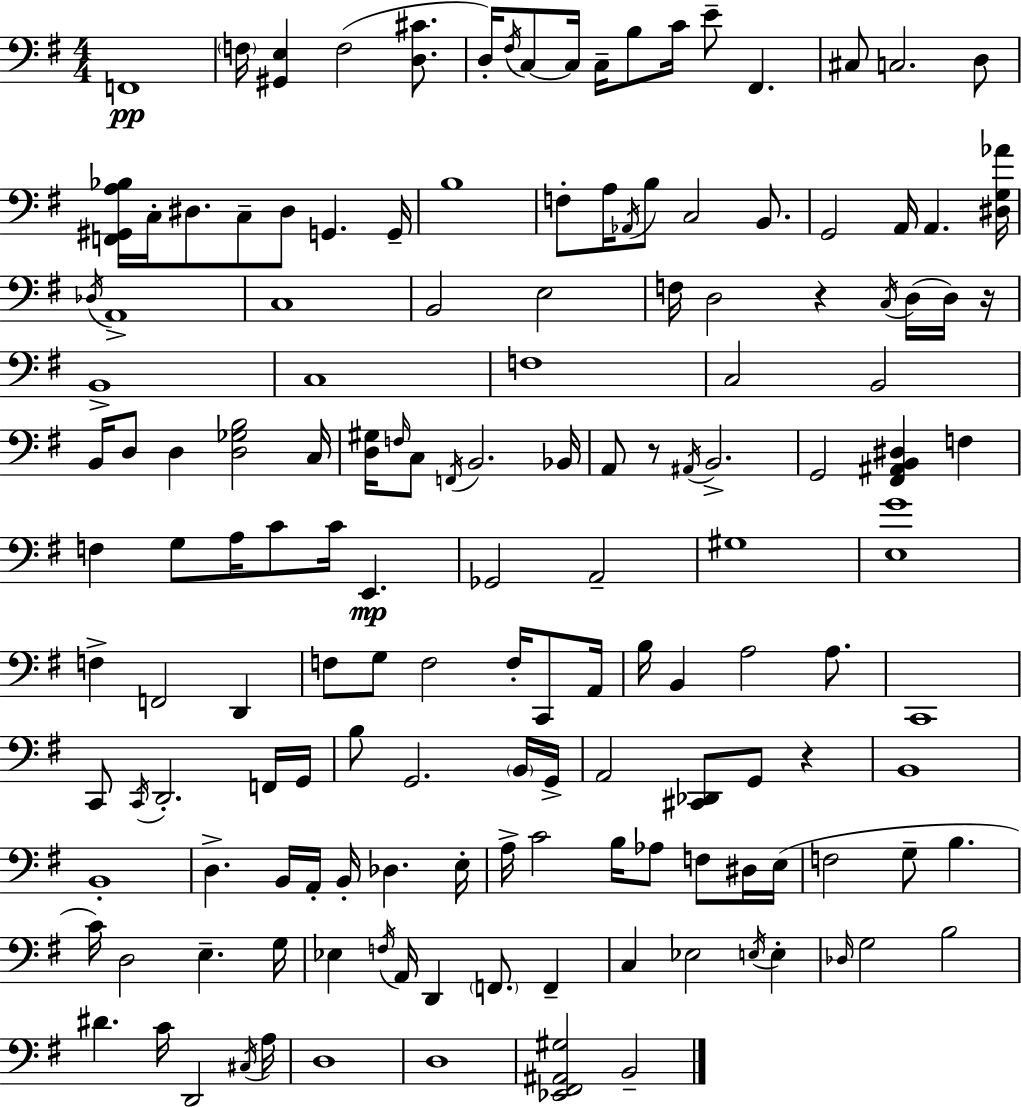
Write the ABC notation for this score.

X:1
T:
M:4/4
L:1/8
K:Em clef=bass
!pp!=F,,8 | =F,/2 [^G,,E,]2 (=F,4 [D,^C]3/2 | .D,/2) {/F,/2} C,- C,/2 !tenuto!C,/2 B, C/2 !tenuto!E F,,3 | ^C, =C,6 D, |
[=F,,^G,,A,_B,]/2 .C,/2 ^D,3/2 !tenuto!C, ^D, =G,,3 !tenuto!=G,,/2 | B,8 | .=F, A,/2 {/_A,,/2} B, C,4 B,,3/2 | G,,4 A,,/2 A,,3 [^D,G,_A]/2 |
{/_D,/2} !accent!A,,8 | C,8 | B,,4 E,4 | =F,/2 D,4 z2 {/C,/2} (D,/2 D,/2) z/2 |
!accent!B,,8 | C,8 | =F,8 | C,4 B,,4 |
B,,/2 D, D,2 [D,_G,B,]4 C,/2 | [D,^G,]/2 {=F,/2} C, {/=F,,/2} B,,6 _B,,/2 | A,, z {/^A,,/2} !accent!B,,6 | G,,4 [F,,^A,,B,,^D,]2 =F,2 |
=F,2 G, A,/2 C C/2 !mp!E,,3 | _G,,4 !tenuto!A,,4 | ^G,8 | [E,G]8 |
!accent!=F,2 =F,,4 D,,2 | =F, G, =F,4 .=F,/2 C,, A,,/2 | B,/2 B,,2 A,4 A,3/2 | C,,8 |
C,, {/C,,/2} .D,,6 =F,,/2 G,,/2 | B, G,,6 B,,/2 !accent!G,,/2 | A,,4 [^C,,_D,,] G,, z2 | B,,8 |
.B,,8 | !accent!D,3 B,,/2 .A,,/2 .B,,/2 _D,3 .E,/2 | !accent!A,/2 C4 B,/2 _A, =F, ^D,/2 (E,/2 | =F,4 !tenuto!G, B,3 |
C/2) D,4 !tenuto!E,3 G,/2 | _E,2 {/=F,/2} A,,/2 D,,2 =F,,3/2 !tenuto!=F,,2 | C,2 _E,4 {/=E,/2} .=E,2 | {_D,/2} G,4 B,4 |
^D3 C/2 =D,,4 {/^C,/2} A,/2 | D,8 | D,8 | [_E,,F,,^A,,^G,]4 !tenuto!B,,4 |]